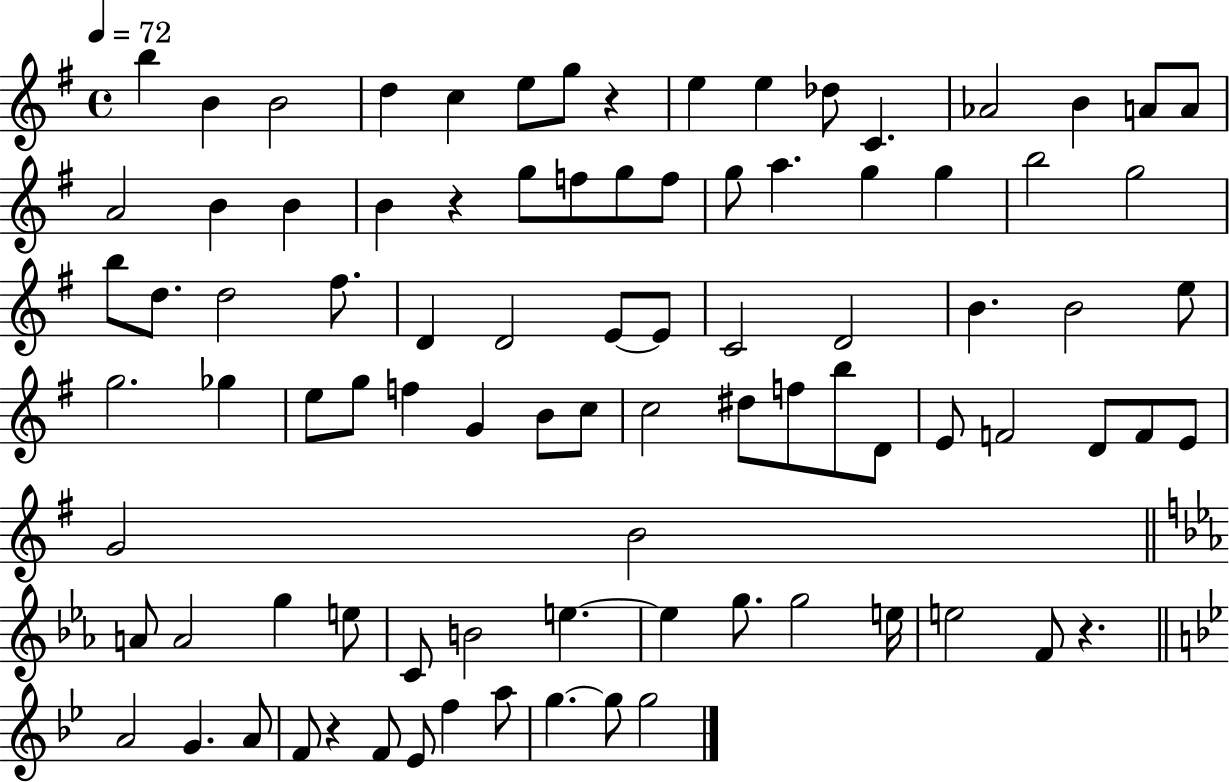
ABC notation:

X:1
T:
M:C
L:1/8
Q:1/4=72
K:G
b2 B2 B4 | d2 c2 e g z2 | e2 e2 _d C3 | _A4 B2 =A =A |
A4 B2 B2 | B2 z2 g =f g =f | g a3 g2 g2 | b4 g4 |
b d3/2 d4 f3/2 | D2 D4 E- E | C4 D4 | B3 B4 e |
g6 _g2 | e g =f2 G2 B c | c4 ^d =f b =D | E =F4 D =F E |
G4 B4 ||
K:Cm
=A =A4 g2 =e | C =B4 =e3- | =e2 g3/2 g4 =e/2 | =e4 F z3 ||
K:Bb
A4 G3 A | F z2 F E f2 a | g3- g g4 |]